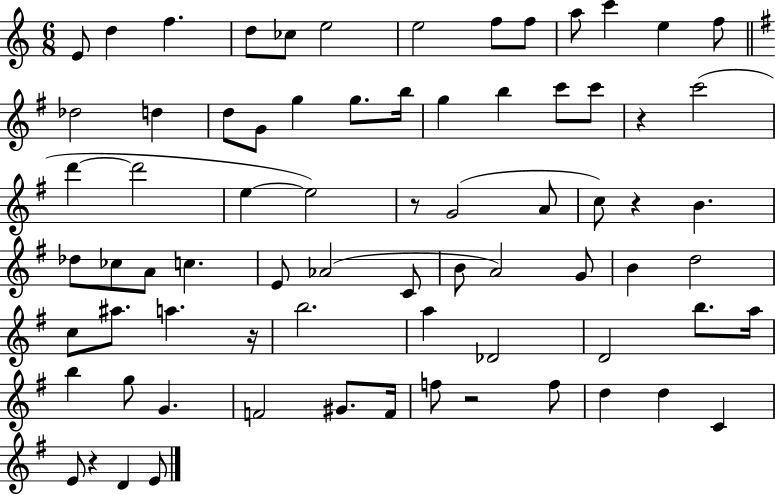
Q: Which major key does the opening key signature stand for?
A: C major